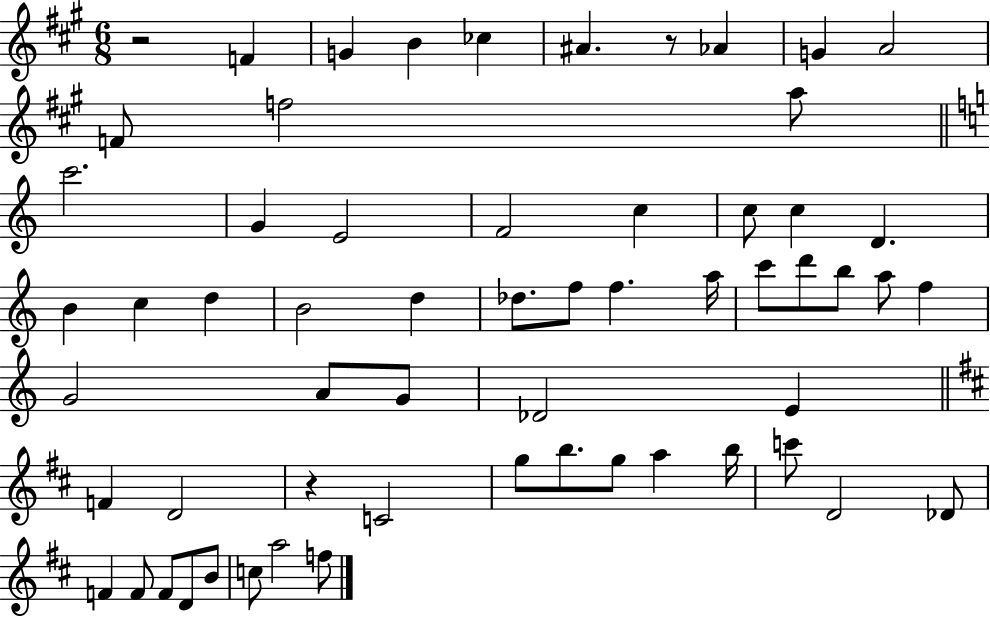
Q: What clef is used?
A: treble